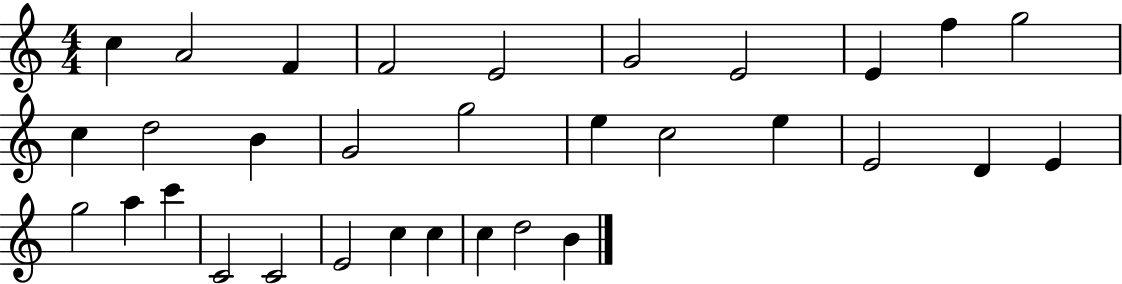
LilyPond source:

{
  \clef treble
  \numericTimeSignature
  \time 4/4
  \key c \major
  c''4 a'2 f'4 | f'2 e'2 | g'2 e'2 | e'4 f''4 g''2 | \break c''4 d''2 b'4 | g'2 g''2 | e''4 c''2 e''4 | e'2 d'4 e'4 | \break g''2 a''4 c'''4 | c'2 c'2 | e'2 c''4 c''4 | c''4 d''2 b'4 | \break \bar "|."
}